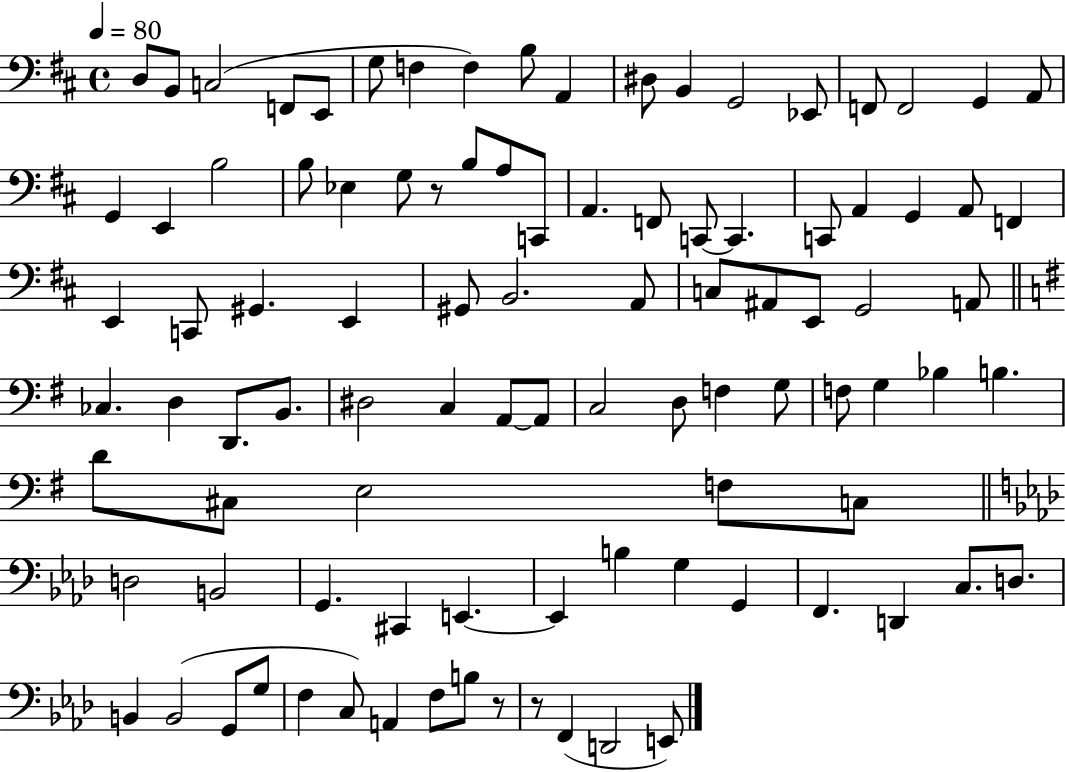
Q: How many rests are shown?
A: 3